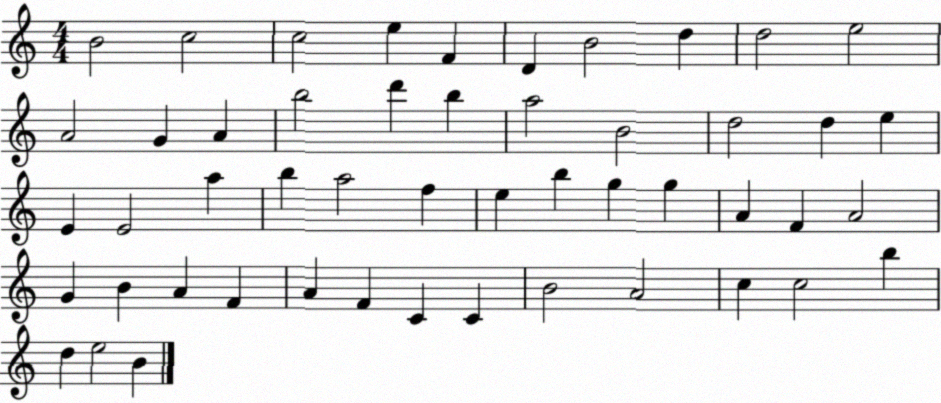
X:1
T:
M:4/4
L:1/8
K:C
B4 c4 | c4 e2 F2 | D2 B4 d2 | d4 e4 |
A4 G2 A2 | b4 d'2 b2 | a4 B4 | d4 d2 e2 |
E2 E4 a2 | b2 a4 f2 | e2 b2 g2 g2 | A2 F2 A4 |
G2 B2 A2 F2 | A2 F2 C2 C2 | B4 A4 | c2 c4 b2 |
d2 e4 B2 |]